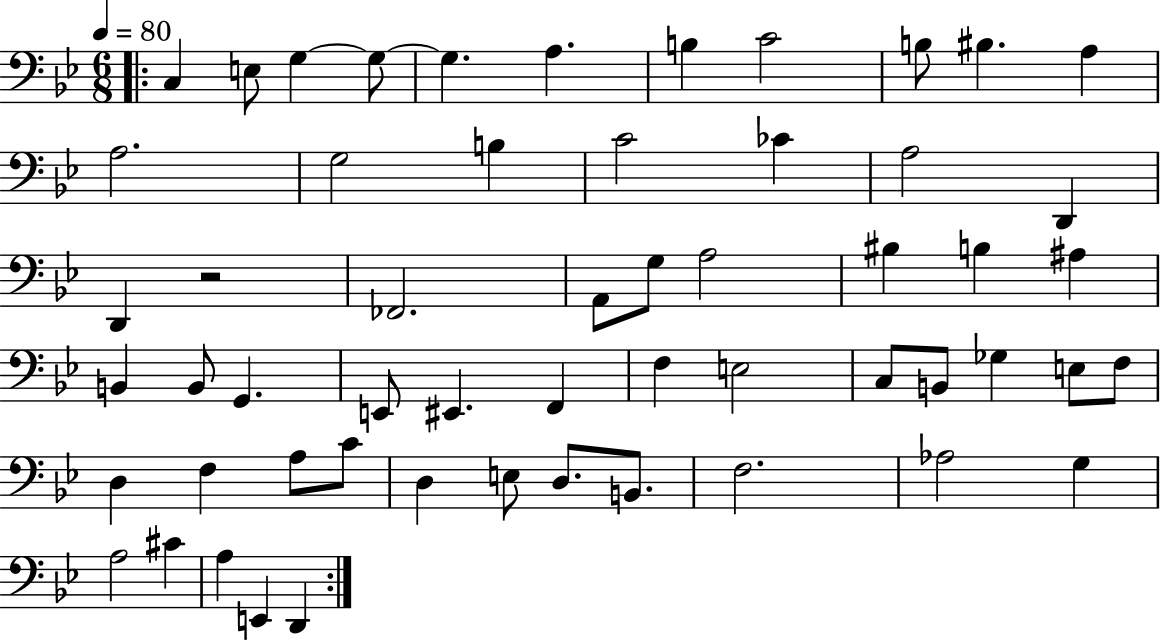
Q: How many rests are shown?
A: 1